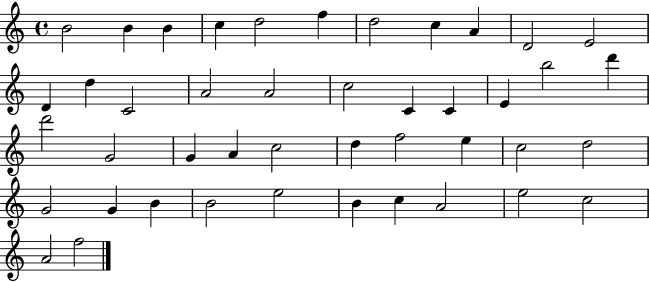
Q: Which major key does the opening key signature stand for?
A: C major